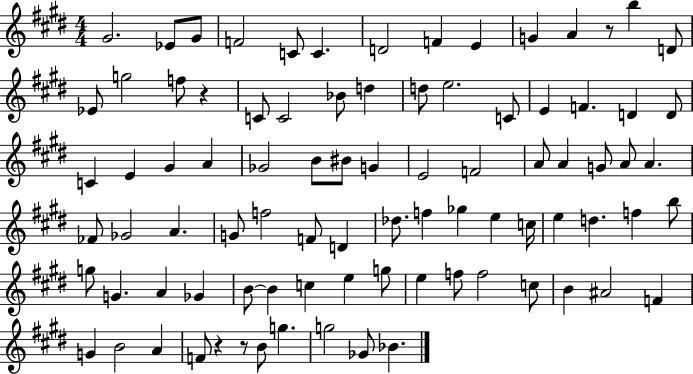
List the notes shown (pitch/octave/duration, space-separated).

G#4/h. Eb4/e G#4/e F4/h C4/e C4/q. D4/h F4/q E4/q G4/q A4/q R/e B5/q D4/e Eb4/e G5/h F5/e R/q C4/e C4/h Bb4/e D5/q D5/e E5/h. C4/e E4/q F4/q. D4/q D4/e C4/q E4/q G#4/q A4/q Gb4/h B4/e B#4/e G4/q E4/h F4/h A4/e A4/q G4/e A4/e A4/q. Fb4/e Gb4/h A4/q. G4/e F5/h F4/e D4/q Db5/e. F5/q Gb5/q E5/q C5/s E5/q D5/q. F5/q B5/e G5/e G4/q. A4/q Gb4/q B4/e B4/q C5/q E5/q G5/e E5/q F5/e F5/h C5/e B4/q A#4/h F4/q G4/q B4/h A4/q F4/e R/q R/e B4/e G5/q. G5/h Gb4/e Bb4/q.